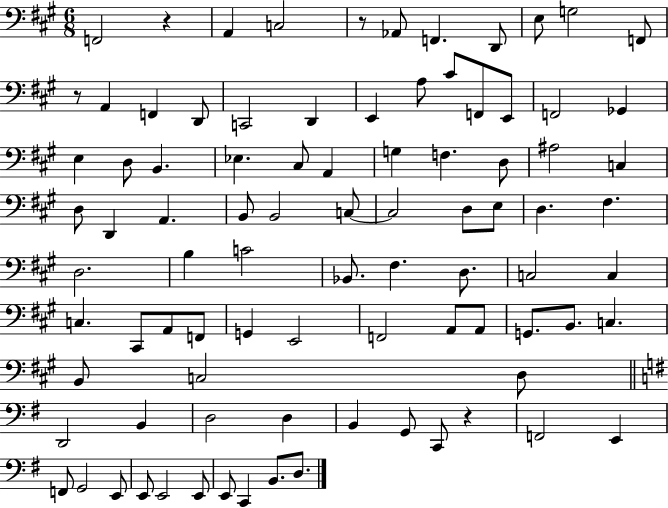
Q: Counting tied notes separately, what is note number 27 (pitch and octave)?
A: A2